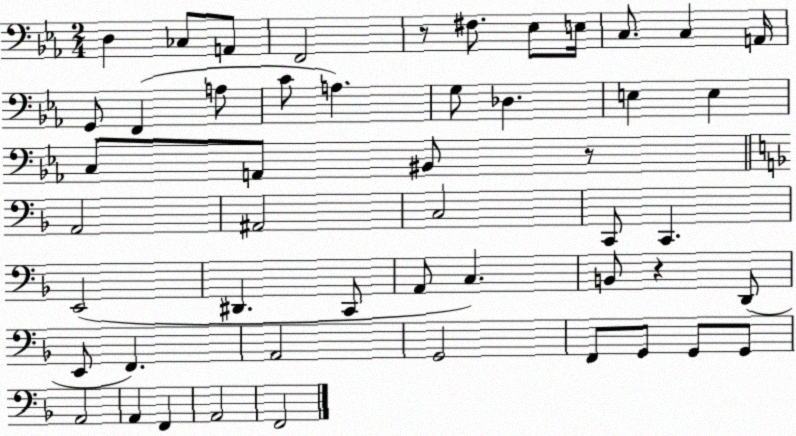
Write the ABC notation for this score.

X:1
T:
M:2/4
L:1/8
K:Eb clef=bass
D,2 _C, =A,, | F,,4 | z ^F,3/2 E, =E,/2 | C,3/2 C,2 =A,,/2 |
G,, (F,,2 =A, | C =A,3) | G, _D,3 | =E,2 =E,2 |
C, =A,, ^B,, z ||
K:F clef=bass
A,,4 | ^A,,4 | C,4 | C,, C,,3 |
(E,,4 | ^D,,3 C,, | A,, C,3) | =B,, z2 (D,, |
E,, F,,3) | A,,4 | G,,4 | F,, G,, G,, G,, |
A,,4 | A,,2 F,,2 | A,,4 | F,,4 |]